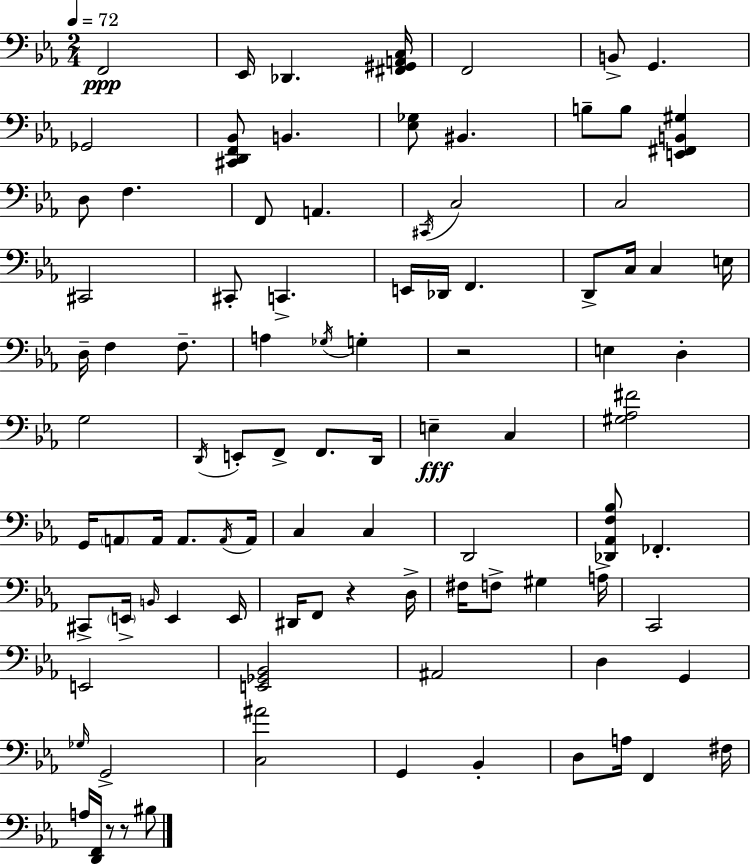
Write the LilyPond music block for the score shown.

{
  \clef bass
  \numericTimeSignature
  \time 2/4
  \key ees \major
  \tempo 4 = 72
  f,2\ppp | ees,16 des,4. <fis, gis, a, c>16 | f,2 | b,8-> g,4. | \break ges,2 | <cis, d, f, bes,>8 b,4. | <ees ges>8 bis,4. | b8-- b8 <e, fis, b, gis>4 | \break d8 f4. | f,8 a,4. | \acciaccatura { cis,16 } c2 | c2 | \break cis,2 | cis,8-. c,4.-> | e,16 des,16 f,4. | d,8-> c16 c4 e16 | \break d16-- f4 f8.-- | a4 \acciaccatura { ges16 } g4-. | r2 | e4 d4-. | \break g2 | \acciaccatura { d,16 } e,8-. f,8-> f,8. d,16 | e4--\fff c4 | <gis aes fis'>2 | \break g,16 \parenthesize a,8 a,16 a,8. \acciaccatura { a,16 } a,16 | c4 c4 | d,2 | <des, aes, f bes>8 fes,4.-. | \break cis,8-> \parenthesize e,16-> \grace { b,16 } e,4 e,16 | dis,16 f,8 r4 d16-> | fis16 f8-> gis4 a16-> | c,2 | \break e,2 | <e, ges, bes,>2 | ais,2 | d4 g,4 | \break \grace { ges16 } g,2-> | <c ais'>2 | g,4 bes,4-. | d8 a16 f,4 fis16 | \break a16 <d, f,>16 r8 r8 bis8 | \bar "|."
}